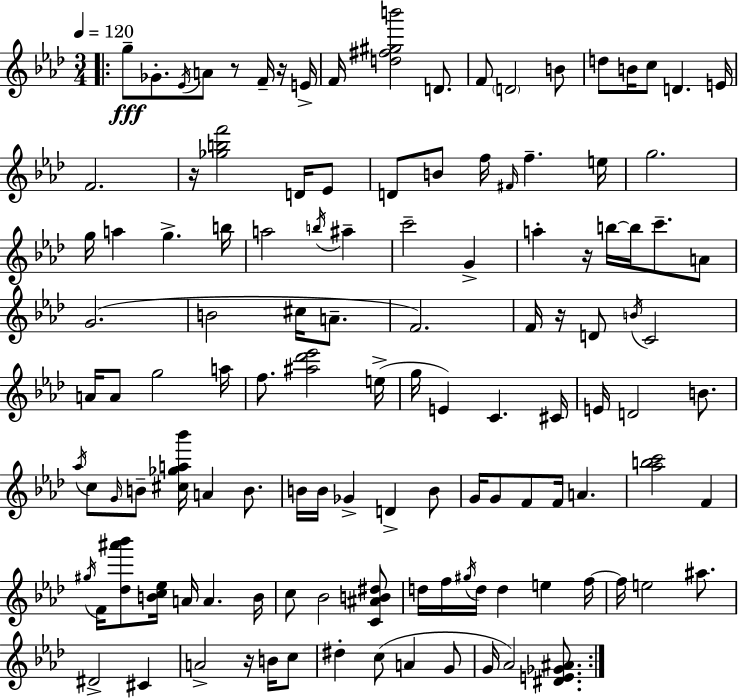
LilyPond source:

{
  \clef treble
  \numericTimeSignature
  \time 3/4
  \key aes \major
  \tempo 4 = 120
  \repeat volta 2 { \bar ".|:" g''8--\fff ges'8.-. \acciaccatura { ees'16 } a'8 r8 f'16-- r16 e'16-> | f'16 <d'' fis'' gis'' b'''>2 d'8. | f'8 \parenthesize d'2 b'8 | d''8 b'16 c''8 d'4. e'16 | \break f'2. | r16 <ges'' b'' f'''>2 d'16 ees'8 | d'8 b'8 f''16 \grace { fis'16 } f''4.-- e''16 | g''2. | \break g''16 a''4 g''4.-> b''16 | a''2 \acciaccatura { b''16 } ais''4-- | c'''2-- g'4-> | a''4-. r16 b''16~ b''16 c'''8.-- a'8 | \break g'2.( | b'2 cis''16 a'8.-- | f'2.) | f'16 r16 d'8 \acciaccatura { b'16 } c'2 | \break a'16 a'8 g''2 a''16 | f''8. <ais'' des''' ees'''>2 e''16->( | g''16 e'4) c'4. cis'16 | e'16 d'2 b'8. | \break \acciaccatura { aes''16 } c''8 \grace { g'16 } b'8-- <cis'' ges'' a'' bes'''>16 a'4 b'8. | b'16 b'16 ges'4-> d'4-> b'8 | g'16 g'8 f'8 f'16 a'4. | <aes'' b'' c'''>2 f'4 | \break \acciaccatura { gis''16 } f'16 <des'' ais''' bes'''>8 <b' c'' ees''>16 a'16 a'4. b'16 | c''8 bes'2 <c' ais' b' dis''>8 | d''16 f''16 \acciaccatura { gis''16 } d''16 d''4 e''4 f''16~ | f''16 e''2 ais''8. | \break dis'2-> cis'4 | a'2-> r16 b'16 c''8 | dis''4-. c''8( a'4 g'8 | g'16 aes'2) <dis' e' ges' ais'>8. | \break }
}